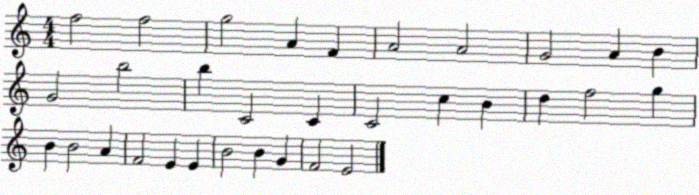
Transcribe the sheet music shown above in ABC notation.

X:1
T:
M:4/4
L:1/8
K:C
f4 f4 | g4 A2 F2 | A4 A4 | G4 A2 B2 |
G4 b4 | b2 C4 C2 | C4 c2 B2 | d2 f4 g2 |
B2 B4 A2 | F4 E2 E2 | B4 B2 G2 | F4 E4 |]